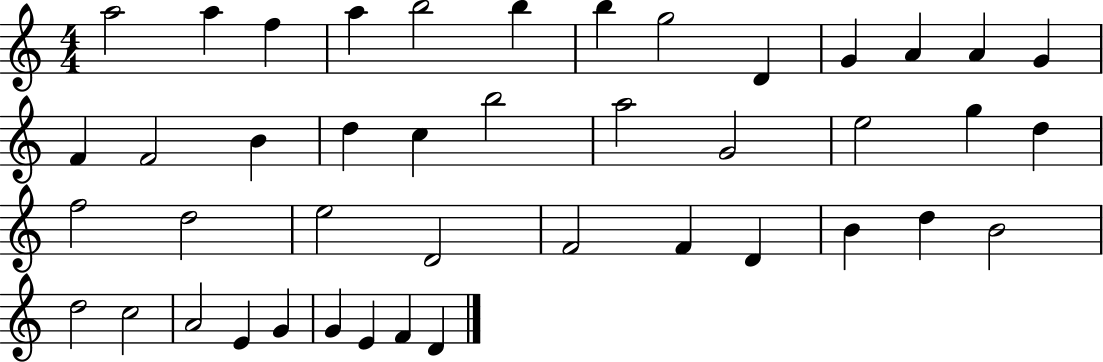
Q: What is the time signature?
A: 4/4